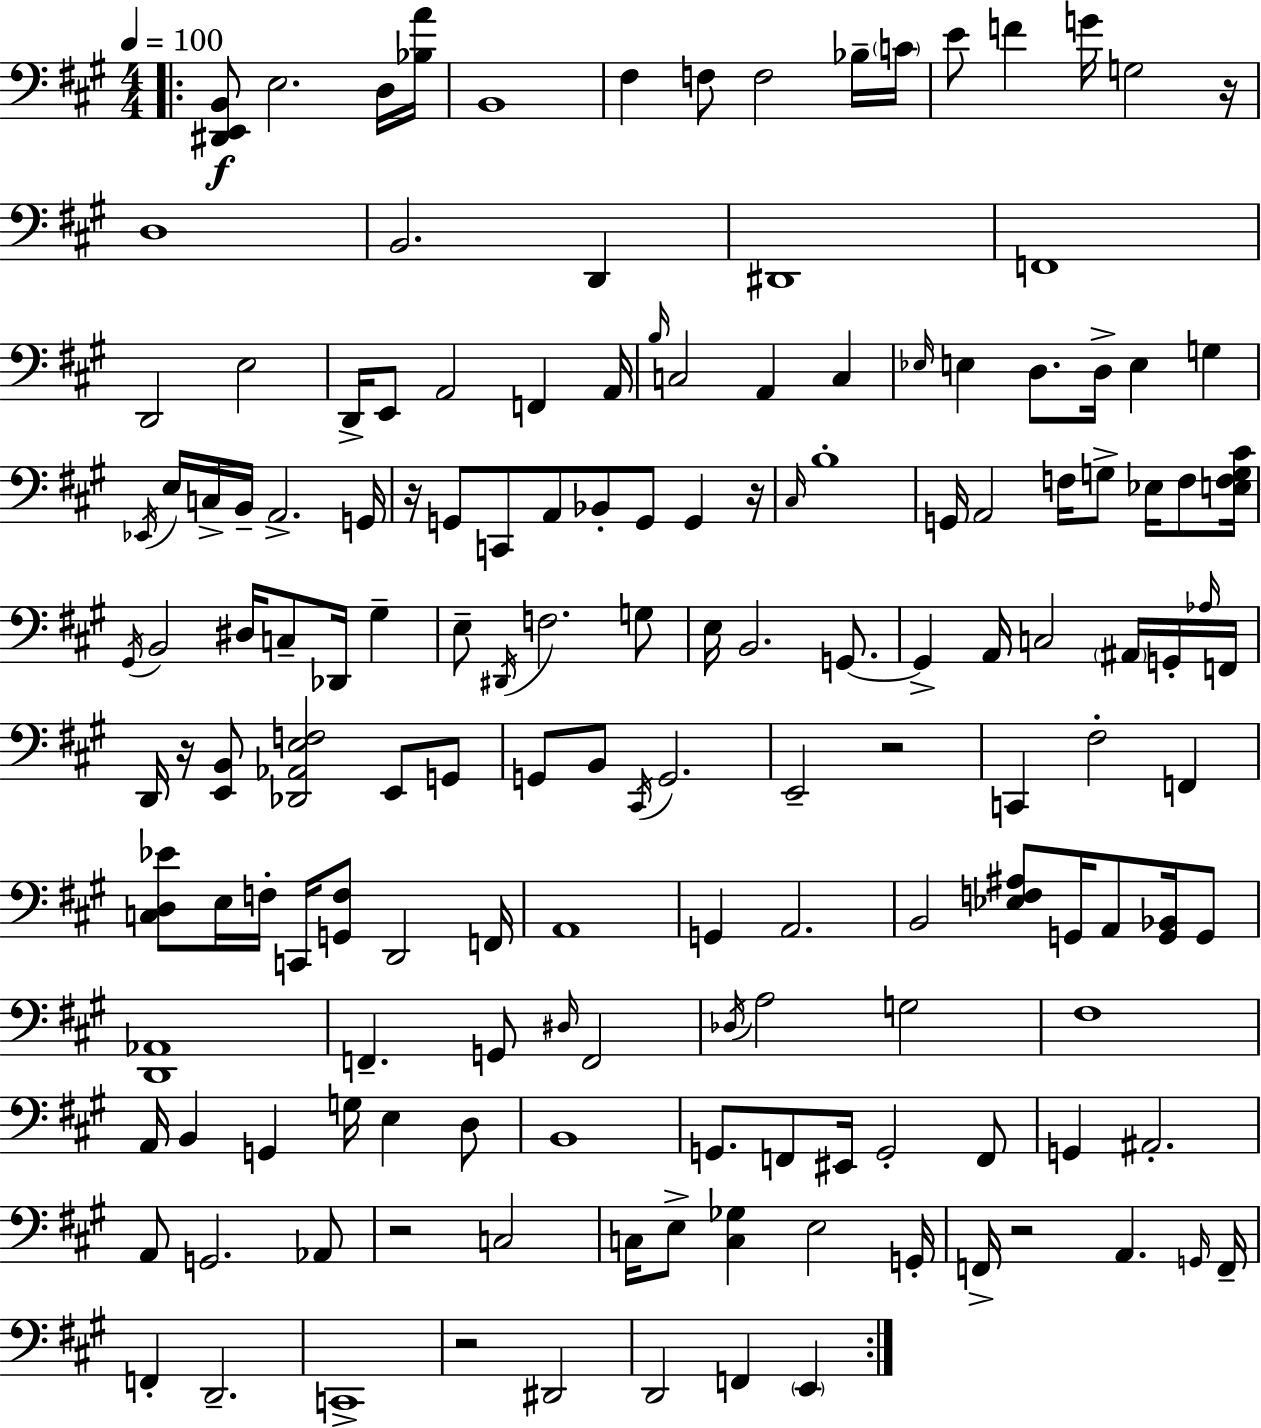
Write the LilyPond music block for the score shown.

{
  \clef bass
  \numericTimeSignature
  \time 4/4
  \key a \major
  \tempo 4 = 100
  \repeat volta 2 { \bar ".|:" <dis, e, b,>8\f e2. d16 <bes a'>16 | b,1 | fis4 f8 f2 bes16-- \parenthesize c'16 | e'8 f'4 g'16 g2 r16 | \break d1 | b,2. d,4 | dis,1 | f,1 | \break d,2 e2 | d,16-> e,8 a,2 f,4 a,16 | \grace { b16 } c2 a,4 c4 | \grace { ees16 } e4 d8. d16-> e4 g4 | \break \acciaccatura { ees,16 } e16 c16-> b,16-- a,2.-> g,16 | r16 g,8 c,8 a,8 bes,8-. g,8 g,4 r16 | \grace { cis16 } b1-. | g,16 a,2 f16 g8-> ees16 f8 <e f g cis'>16 | \break \acciaccatura { gis,16 } b,2 dis16 c8-- des,16 gis4-- | e8-- \acciaccatura { dis,16 } f2. g8 | e16 b,2. g,8.~ | g,4-> a,16 c2 \parenthesize ais,16 g,16-. \grace { aes16 } f,16 | \break d,16 r16 <e, b,>8 <des, aes, e f>2 e,8 g,8 | g,8 b,8 \acciaccatura { cis,16 } g,2. | e,2-- r2 | c,4 fis2-. f,4 | \break <c d ees'>8 e16 f16-. c,16 <g, f>8 d,2 f,16 | a,1 | g,4 a,2. | b,2 <ees f ais>8 g,16 a,8 <g, bes,>16 g,8 | \break <d, aes,>1 | f,4.-- g,8 \grace { dis16 } f,2 | \acciaccatura { des16 } a2 g2 | fis1 | \break a,16 b,4 g,4 g16 e4 d8 | b,1 | g,8. f,8 eis,16 g,2-. f,8 | g,4 ais,2.-. | \break a,8 g,2. aes,8 | r2 c2 | c16 e8-> <c ges>4 e2 g,16-. | f,16-> r2 a,4. \grace { g,16 } f,16-- | \break f,4-. d,2.-- | c,1-> | r2 dis,2 | d,2 f,4 \parenthesize e,4 | \break }
}